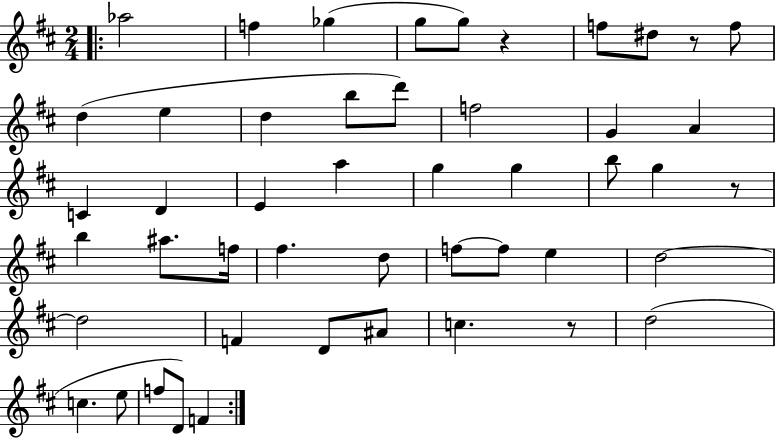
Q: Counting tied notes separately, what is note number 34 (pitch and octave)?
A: D5